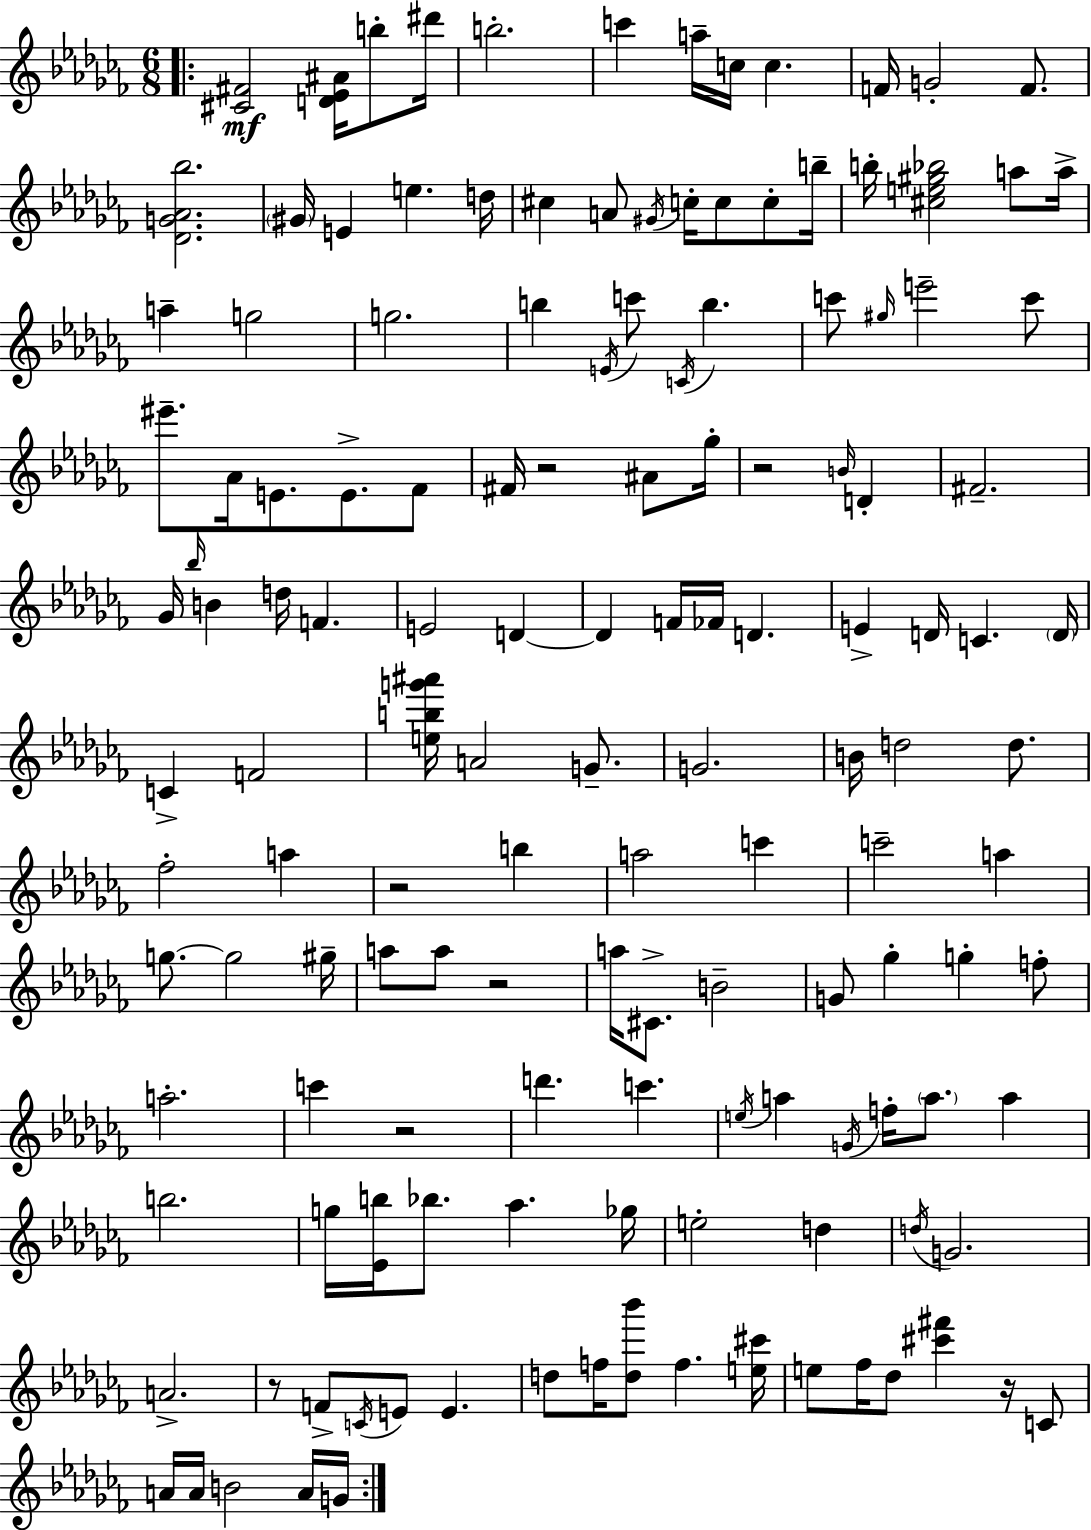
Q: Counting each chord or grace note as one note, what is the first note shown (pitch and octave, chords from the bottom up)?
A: [C#4,F#4]